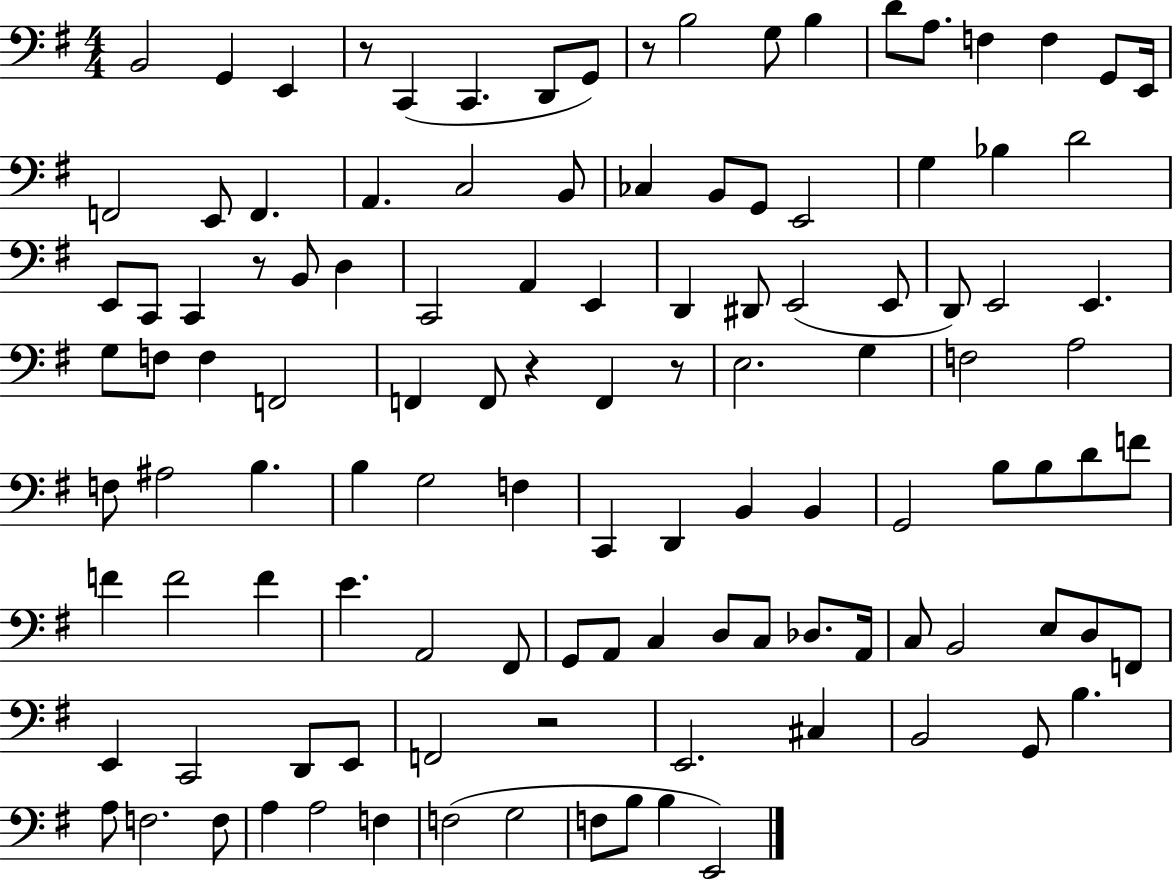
{
  \clef bass
  \numericTimeSignature
  \time 4/4
  \key g \major
  b,2 g,4 e,4 | r8 c,4( c,4. d,8 g,8) | r8 b2 g8 b4 | d'8 a8. f4 f4 g,8 e,16 | \break f,2 e,8 f,4. | a,4. c2 b,8 | ces4 b,8 g,8 e,2 | g4 bes4 d'2 | \break e,8 c,8 c,4 r8 b,8 d4 | c,2 a,4 e,4 | d,4 dis,8 e,2( e,8 | d,8) e,2 e,4. | \break g8 f8 f4 f,2 | f,4 f,8 r4 f,4 r8 | e2. g4 | f2 a2 | \break f8 ais2 b4. | b4 g2 f4 | c,4 d,4 b,4 b,4 | g,2 b8 b8 d'8 f'8 | \break f'4 f'2 f'4 | e'4. a,2 fis,8 | g,8 a,8 c4 d8 c8 des8. a,16 | c8 b,2 e8 d8 f,8 | \break e,4 c,2 d,8 e,8 | f,2 r2 | e,2. cis4 | b,2 g,8 b4. | \break a8 f2. f8 | a4 a2 f4 | f2( g2 | f8 b8 b4 e,2) | \break \bar "|."
}